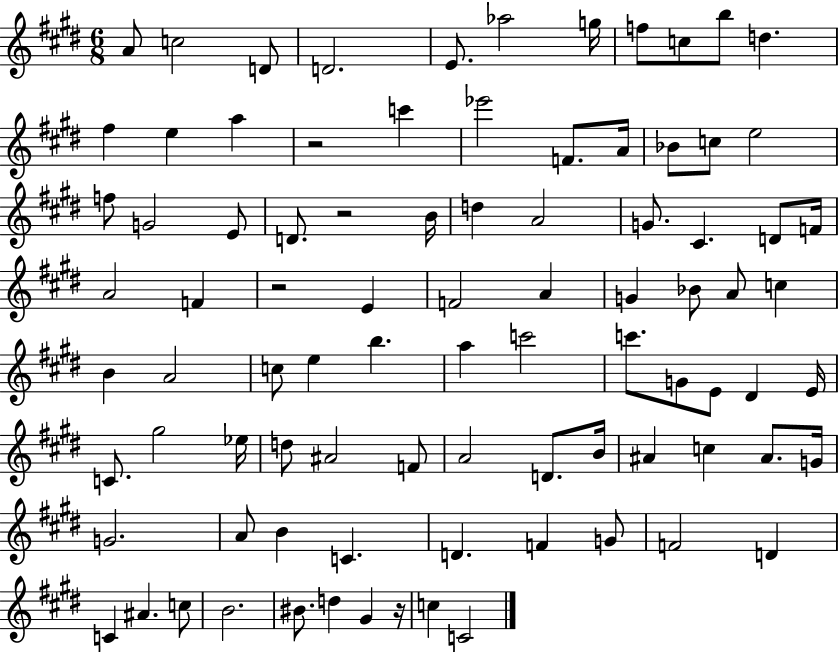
{
  \clef treble
  \numericTimeSignature
  \time 6/8
  \key e \major
  a'8 c''2 d'8 | d'2. | e'8. aes''2 g''16 | f''8 c''8 b''8 d''4. | \break fis''4 e''4 a''4 | r2 c'''4 | ees'''2 f'8. a'16 | bes'8 c''8 e''2 | \break f''8 g'2 e'8 | d'8. r2 b'16 | d''4 a'2 | g'8. cis'4. d'8 f'16 | \break a'2 f'4 | r2 e'4 | f'2 a'4 | g'4 bes'8 a'8 c''4 | \break b'4 a'2 | c''8 e''4 b''4. | a''4 c'''2 | c'''8. g'8 e'8 dis'4 e'16 | \break c'8. gis''2 ees''16 | d''8 ais'2 f'8 | a'2 d'8. b'16 | ais'4 c''4 ais'8. g'16 | \break g'2. | a'8 b'4 c'4. | d'4. f'4 g'8 | f'2 d'4 | \break c'4 ais'4. c''8 | b'2. | bis'8. d''4 gis'4 r16 | c''4 c'2 | \break \bar "|."
}